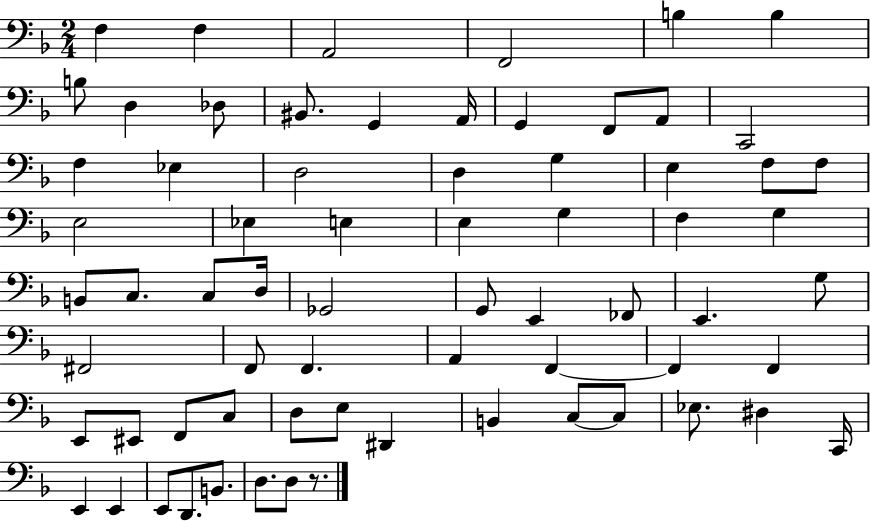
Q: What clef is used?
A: bass